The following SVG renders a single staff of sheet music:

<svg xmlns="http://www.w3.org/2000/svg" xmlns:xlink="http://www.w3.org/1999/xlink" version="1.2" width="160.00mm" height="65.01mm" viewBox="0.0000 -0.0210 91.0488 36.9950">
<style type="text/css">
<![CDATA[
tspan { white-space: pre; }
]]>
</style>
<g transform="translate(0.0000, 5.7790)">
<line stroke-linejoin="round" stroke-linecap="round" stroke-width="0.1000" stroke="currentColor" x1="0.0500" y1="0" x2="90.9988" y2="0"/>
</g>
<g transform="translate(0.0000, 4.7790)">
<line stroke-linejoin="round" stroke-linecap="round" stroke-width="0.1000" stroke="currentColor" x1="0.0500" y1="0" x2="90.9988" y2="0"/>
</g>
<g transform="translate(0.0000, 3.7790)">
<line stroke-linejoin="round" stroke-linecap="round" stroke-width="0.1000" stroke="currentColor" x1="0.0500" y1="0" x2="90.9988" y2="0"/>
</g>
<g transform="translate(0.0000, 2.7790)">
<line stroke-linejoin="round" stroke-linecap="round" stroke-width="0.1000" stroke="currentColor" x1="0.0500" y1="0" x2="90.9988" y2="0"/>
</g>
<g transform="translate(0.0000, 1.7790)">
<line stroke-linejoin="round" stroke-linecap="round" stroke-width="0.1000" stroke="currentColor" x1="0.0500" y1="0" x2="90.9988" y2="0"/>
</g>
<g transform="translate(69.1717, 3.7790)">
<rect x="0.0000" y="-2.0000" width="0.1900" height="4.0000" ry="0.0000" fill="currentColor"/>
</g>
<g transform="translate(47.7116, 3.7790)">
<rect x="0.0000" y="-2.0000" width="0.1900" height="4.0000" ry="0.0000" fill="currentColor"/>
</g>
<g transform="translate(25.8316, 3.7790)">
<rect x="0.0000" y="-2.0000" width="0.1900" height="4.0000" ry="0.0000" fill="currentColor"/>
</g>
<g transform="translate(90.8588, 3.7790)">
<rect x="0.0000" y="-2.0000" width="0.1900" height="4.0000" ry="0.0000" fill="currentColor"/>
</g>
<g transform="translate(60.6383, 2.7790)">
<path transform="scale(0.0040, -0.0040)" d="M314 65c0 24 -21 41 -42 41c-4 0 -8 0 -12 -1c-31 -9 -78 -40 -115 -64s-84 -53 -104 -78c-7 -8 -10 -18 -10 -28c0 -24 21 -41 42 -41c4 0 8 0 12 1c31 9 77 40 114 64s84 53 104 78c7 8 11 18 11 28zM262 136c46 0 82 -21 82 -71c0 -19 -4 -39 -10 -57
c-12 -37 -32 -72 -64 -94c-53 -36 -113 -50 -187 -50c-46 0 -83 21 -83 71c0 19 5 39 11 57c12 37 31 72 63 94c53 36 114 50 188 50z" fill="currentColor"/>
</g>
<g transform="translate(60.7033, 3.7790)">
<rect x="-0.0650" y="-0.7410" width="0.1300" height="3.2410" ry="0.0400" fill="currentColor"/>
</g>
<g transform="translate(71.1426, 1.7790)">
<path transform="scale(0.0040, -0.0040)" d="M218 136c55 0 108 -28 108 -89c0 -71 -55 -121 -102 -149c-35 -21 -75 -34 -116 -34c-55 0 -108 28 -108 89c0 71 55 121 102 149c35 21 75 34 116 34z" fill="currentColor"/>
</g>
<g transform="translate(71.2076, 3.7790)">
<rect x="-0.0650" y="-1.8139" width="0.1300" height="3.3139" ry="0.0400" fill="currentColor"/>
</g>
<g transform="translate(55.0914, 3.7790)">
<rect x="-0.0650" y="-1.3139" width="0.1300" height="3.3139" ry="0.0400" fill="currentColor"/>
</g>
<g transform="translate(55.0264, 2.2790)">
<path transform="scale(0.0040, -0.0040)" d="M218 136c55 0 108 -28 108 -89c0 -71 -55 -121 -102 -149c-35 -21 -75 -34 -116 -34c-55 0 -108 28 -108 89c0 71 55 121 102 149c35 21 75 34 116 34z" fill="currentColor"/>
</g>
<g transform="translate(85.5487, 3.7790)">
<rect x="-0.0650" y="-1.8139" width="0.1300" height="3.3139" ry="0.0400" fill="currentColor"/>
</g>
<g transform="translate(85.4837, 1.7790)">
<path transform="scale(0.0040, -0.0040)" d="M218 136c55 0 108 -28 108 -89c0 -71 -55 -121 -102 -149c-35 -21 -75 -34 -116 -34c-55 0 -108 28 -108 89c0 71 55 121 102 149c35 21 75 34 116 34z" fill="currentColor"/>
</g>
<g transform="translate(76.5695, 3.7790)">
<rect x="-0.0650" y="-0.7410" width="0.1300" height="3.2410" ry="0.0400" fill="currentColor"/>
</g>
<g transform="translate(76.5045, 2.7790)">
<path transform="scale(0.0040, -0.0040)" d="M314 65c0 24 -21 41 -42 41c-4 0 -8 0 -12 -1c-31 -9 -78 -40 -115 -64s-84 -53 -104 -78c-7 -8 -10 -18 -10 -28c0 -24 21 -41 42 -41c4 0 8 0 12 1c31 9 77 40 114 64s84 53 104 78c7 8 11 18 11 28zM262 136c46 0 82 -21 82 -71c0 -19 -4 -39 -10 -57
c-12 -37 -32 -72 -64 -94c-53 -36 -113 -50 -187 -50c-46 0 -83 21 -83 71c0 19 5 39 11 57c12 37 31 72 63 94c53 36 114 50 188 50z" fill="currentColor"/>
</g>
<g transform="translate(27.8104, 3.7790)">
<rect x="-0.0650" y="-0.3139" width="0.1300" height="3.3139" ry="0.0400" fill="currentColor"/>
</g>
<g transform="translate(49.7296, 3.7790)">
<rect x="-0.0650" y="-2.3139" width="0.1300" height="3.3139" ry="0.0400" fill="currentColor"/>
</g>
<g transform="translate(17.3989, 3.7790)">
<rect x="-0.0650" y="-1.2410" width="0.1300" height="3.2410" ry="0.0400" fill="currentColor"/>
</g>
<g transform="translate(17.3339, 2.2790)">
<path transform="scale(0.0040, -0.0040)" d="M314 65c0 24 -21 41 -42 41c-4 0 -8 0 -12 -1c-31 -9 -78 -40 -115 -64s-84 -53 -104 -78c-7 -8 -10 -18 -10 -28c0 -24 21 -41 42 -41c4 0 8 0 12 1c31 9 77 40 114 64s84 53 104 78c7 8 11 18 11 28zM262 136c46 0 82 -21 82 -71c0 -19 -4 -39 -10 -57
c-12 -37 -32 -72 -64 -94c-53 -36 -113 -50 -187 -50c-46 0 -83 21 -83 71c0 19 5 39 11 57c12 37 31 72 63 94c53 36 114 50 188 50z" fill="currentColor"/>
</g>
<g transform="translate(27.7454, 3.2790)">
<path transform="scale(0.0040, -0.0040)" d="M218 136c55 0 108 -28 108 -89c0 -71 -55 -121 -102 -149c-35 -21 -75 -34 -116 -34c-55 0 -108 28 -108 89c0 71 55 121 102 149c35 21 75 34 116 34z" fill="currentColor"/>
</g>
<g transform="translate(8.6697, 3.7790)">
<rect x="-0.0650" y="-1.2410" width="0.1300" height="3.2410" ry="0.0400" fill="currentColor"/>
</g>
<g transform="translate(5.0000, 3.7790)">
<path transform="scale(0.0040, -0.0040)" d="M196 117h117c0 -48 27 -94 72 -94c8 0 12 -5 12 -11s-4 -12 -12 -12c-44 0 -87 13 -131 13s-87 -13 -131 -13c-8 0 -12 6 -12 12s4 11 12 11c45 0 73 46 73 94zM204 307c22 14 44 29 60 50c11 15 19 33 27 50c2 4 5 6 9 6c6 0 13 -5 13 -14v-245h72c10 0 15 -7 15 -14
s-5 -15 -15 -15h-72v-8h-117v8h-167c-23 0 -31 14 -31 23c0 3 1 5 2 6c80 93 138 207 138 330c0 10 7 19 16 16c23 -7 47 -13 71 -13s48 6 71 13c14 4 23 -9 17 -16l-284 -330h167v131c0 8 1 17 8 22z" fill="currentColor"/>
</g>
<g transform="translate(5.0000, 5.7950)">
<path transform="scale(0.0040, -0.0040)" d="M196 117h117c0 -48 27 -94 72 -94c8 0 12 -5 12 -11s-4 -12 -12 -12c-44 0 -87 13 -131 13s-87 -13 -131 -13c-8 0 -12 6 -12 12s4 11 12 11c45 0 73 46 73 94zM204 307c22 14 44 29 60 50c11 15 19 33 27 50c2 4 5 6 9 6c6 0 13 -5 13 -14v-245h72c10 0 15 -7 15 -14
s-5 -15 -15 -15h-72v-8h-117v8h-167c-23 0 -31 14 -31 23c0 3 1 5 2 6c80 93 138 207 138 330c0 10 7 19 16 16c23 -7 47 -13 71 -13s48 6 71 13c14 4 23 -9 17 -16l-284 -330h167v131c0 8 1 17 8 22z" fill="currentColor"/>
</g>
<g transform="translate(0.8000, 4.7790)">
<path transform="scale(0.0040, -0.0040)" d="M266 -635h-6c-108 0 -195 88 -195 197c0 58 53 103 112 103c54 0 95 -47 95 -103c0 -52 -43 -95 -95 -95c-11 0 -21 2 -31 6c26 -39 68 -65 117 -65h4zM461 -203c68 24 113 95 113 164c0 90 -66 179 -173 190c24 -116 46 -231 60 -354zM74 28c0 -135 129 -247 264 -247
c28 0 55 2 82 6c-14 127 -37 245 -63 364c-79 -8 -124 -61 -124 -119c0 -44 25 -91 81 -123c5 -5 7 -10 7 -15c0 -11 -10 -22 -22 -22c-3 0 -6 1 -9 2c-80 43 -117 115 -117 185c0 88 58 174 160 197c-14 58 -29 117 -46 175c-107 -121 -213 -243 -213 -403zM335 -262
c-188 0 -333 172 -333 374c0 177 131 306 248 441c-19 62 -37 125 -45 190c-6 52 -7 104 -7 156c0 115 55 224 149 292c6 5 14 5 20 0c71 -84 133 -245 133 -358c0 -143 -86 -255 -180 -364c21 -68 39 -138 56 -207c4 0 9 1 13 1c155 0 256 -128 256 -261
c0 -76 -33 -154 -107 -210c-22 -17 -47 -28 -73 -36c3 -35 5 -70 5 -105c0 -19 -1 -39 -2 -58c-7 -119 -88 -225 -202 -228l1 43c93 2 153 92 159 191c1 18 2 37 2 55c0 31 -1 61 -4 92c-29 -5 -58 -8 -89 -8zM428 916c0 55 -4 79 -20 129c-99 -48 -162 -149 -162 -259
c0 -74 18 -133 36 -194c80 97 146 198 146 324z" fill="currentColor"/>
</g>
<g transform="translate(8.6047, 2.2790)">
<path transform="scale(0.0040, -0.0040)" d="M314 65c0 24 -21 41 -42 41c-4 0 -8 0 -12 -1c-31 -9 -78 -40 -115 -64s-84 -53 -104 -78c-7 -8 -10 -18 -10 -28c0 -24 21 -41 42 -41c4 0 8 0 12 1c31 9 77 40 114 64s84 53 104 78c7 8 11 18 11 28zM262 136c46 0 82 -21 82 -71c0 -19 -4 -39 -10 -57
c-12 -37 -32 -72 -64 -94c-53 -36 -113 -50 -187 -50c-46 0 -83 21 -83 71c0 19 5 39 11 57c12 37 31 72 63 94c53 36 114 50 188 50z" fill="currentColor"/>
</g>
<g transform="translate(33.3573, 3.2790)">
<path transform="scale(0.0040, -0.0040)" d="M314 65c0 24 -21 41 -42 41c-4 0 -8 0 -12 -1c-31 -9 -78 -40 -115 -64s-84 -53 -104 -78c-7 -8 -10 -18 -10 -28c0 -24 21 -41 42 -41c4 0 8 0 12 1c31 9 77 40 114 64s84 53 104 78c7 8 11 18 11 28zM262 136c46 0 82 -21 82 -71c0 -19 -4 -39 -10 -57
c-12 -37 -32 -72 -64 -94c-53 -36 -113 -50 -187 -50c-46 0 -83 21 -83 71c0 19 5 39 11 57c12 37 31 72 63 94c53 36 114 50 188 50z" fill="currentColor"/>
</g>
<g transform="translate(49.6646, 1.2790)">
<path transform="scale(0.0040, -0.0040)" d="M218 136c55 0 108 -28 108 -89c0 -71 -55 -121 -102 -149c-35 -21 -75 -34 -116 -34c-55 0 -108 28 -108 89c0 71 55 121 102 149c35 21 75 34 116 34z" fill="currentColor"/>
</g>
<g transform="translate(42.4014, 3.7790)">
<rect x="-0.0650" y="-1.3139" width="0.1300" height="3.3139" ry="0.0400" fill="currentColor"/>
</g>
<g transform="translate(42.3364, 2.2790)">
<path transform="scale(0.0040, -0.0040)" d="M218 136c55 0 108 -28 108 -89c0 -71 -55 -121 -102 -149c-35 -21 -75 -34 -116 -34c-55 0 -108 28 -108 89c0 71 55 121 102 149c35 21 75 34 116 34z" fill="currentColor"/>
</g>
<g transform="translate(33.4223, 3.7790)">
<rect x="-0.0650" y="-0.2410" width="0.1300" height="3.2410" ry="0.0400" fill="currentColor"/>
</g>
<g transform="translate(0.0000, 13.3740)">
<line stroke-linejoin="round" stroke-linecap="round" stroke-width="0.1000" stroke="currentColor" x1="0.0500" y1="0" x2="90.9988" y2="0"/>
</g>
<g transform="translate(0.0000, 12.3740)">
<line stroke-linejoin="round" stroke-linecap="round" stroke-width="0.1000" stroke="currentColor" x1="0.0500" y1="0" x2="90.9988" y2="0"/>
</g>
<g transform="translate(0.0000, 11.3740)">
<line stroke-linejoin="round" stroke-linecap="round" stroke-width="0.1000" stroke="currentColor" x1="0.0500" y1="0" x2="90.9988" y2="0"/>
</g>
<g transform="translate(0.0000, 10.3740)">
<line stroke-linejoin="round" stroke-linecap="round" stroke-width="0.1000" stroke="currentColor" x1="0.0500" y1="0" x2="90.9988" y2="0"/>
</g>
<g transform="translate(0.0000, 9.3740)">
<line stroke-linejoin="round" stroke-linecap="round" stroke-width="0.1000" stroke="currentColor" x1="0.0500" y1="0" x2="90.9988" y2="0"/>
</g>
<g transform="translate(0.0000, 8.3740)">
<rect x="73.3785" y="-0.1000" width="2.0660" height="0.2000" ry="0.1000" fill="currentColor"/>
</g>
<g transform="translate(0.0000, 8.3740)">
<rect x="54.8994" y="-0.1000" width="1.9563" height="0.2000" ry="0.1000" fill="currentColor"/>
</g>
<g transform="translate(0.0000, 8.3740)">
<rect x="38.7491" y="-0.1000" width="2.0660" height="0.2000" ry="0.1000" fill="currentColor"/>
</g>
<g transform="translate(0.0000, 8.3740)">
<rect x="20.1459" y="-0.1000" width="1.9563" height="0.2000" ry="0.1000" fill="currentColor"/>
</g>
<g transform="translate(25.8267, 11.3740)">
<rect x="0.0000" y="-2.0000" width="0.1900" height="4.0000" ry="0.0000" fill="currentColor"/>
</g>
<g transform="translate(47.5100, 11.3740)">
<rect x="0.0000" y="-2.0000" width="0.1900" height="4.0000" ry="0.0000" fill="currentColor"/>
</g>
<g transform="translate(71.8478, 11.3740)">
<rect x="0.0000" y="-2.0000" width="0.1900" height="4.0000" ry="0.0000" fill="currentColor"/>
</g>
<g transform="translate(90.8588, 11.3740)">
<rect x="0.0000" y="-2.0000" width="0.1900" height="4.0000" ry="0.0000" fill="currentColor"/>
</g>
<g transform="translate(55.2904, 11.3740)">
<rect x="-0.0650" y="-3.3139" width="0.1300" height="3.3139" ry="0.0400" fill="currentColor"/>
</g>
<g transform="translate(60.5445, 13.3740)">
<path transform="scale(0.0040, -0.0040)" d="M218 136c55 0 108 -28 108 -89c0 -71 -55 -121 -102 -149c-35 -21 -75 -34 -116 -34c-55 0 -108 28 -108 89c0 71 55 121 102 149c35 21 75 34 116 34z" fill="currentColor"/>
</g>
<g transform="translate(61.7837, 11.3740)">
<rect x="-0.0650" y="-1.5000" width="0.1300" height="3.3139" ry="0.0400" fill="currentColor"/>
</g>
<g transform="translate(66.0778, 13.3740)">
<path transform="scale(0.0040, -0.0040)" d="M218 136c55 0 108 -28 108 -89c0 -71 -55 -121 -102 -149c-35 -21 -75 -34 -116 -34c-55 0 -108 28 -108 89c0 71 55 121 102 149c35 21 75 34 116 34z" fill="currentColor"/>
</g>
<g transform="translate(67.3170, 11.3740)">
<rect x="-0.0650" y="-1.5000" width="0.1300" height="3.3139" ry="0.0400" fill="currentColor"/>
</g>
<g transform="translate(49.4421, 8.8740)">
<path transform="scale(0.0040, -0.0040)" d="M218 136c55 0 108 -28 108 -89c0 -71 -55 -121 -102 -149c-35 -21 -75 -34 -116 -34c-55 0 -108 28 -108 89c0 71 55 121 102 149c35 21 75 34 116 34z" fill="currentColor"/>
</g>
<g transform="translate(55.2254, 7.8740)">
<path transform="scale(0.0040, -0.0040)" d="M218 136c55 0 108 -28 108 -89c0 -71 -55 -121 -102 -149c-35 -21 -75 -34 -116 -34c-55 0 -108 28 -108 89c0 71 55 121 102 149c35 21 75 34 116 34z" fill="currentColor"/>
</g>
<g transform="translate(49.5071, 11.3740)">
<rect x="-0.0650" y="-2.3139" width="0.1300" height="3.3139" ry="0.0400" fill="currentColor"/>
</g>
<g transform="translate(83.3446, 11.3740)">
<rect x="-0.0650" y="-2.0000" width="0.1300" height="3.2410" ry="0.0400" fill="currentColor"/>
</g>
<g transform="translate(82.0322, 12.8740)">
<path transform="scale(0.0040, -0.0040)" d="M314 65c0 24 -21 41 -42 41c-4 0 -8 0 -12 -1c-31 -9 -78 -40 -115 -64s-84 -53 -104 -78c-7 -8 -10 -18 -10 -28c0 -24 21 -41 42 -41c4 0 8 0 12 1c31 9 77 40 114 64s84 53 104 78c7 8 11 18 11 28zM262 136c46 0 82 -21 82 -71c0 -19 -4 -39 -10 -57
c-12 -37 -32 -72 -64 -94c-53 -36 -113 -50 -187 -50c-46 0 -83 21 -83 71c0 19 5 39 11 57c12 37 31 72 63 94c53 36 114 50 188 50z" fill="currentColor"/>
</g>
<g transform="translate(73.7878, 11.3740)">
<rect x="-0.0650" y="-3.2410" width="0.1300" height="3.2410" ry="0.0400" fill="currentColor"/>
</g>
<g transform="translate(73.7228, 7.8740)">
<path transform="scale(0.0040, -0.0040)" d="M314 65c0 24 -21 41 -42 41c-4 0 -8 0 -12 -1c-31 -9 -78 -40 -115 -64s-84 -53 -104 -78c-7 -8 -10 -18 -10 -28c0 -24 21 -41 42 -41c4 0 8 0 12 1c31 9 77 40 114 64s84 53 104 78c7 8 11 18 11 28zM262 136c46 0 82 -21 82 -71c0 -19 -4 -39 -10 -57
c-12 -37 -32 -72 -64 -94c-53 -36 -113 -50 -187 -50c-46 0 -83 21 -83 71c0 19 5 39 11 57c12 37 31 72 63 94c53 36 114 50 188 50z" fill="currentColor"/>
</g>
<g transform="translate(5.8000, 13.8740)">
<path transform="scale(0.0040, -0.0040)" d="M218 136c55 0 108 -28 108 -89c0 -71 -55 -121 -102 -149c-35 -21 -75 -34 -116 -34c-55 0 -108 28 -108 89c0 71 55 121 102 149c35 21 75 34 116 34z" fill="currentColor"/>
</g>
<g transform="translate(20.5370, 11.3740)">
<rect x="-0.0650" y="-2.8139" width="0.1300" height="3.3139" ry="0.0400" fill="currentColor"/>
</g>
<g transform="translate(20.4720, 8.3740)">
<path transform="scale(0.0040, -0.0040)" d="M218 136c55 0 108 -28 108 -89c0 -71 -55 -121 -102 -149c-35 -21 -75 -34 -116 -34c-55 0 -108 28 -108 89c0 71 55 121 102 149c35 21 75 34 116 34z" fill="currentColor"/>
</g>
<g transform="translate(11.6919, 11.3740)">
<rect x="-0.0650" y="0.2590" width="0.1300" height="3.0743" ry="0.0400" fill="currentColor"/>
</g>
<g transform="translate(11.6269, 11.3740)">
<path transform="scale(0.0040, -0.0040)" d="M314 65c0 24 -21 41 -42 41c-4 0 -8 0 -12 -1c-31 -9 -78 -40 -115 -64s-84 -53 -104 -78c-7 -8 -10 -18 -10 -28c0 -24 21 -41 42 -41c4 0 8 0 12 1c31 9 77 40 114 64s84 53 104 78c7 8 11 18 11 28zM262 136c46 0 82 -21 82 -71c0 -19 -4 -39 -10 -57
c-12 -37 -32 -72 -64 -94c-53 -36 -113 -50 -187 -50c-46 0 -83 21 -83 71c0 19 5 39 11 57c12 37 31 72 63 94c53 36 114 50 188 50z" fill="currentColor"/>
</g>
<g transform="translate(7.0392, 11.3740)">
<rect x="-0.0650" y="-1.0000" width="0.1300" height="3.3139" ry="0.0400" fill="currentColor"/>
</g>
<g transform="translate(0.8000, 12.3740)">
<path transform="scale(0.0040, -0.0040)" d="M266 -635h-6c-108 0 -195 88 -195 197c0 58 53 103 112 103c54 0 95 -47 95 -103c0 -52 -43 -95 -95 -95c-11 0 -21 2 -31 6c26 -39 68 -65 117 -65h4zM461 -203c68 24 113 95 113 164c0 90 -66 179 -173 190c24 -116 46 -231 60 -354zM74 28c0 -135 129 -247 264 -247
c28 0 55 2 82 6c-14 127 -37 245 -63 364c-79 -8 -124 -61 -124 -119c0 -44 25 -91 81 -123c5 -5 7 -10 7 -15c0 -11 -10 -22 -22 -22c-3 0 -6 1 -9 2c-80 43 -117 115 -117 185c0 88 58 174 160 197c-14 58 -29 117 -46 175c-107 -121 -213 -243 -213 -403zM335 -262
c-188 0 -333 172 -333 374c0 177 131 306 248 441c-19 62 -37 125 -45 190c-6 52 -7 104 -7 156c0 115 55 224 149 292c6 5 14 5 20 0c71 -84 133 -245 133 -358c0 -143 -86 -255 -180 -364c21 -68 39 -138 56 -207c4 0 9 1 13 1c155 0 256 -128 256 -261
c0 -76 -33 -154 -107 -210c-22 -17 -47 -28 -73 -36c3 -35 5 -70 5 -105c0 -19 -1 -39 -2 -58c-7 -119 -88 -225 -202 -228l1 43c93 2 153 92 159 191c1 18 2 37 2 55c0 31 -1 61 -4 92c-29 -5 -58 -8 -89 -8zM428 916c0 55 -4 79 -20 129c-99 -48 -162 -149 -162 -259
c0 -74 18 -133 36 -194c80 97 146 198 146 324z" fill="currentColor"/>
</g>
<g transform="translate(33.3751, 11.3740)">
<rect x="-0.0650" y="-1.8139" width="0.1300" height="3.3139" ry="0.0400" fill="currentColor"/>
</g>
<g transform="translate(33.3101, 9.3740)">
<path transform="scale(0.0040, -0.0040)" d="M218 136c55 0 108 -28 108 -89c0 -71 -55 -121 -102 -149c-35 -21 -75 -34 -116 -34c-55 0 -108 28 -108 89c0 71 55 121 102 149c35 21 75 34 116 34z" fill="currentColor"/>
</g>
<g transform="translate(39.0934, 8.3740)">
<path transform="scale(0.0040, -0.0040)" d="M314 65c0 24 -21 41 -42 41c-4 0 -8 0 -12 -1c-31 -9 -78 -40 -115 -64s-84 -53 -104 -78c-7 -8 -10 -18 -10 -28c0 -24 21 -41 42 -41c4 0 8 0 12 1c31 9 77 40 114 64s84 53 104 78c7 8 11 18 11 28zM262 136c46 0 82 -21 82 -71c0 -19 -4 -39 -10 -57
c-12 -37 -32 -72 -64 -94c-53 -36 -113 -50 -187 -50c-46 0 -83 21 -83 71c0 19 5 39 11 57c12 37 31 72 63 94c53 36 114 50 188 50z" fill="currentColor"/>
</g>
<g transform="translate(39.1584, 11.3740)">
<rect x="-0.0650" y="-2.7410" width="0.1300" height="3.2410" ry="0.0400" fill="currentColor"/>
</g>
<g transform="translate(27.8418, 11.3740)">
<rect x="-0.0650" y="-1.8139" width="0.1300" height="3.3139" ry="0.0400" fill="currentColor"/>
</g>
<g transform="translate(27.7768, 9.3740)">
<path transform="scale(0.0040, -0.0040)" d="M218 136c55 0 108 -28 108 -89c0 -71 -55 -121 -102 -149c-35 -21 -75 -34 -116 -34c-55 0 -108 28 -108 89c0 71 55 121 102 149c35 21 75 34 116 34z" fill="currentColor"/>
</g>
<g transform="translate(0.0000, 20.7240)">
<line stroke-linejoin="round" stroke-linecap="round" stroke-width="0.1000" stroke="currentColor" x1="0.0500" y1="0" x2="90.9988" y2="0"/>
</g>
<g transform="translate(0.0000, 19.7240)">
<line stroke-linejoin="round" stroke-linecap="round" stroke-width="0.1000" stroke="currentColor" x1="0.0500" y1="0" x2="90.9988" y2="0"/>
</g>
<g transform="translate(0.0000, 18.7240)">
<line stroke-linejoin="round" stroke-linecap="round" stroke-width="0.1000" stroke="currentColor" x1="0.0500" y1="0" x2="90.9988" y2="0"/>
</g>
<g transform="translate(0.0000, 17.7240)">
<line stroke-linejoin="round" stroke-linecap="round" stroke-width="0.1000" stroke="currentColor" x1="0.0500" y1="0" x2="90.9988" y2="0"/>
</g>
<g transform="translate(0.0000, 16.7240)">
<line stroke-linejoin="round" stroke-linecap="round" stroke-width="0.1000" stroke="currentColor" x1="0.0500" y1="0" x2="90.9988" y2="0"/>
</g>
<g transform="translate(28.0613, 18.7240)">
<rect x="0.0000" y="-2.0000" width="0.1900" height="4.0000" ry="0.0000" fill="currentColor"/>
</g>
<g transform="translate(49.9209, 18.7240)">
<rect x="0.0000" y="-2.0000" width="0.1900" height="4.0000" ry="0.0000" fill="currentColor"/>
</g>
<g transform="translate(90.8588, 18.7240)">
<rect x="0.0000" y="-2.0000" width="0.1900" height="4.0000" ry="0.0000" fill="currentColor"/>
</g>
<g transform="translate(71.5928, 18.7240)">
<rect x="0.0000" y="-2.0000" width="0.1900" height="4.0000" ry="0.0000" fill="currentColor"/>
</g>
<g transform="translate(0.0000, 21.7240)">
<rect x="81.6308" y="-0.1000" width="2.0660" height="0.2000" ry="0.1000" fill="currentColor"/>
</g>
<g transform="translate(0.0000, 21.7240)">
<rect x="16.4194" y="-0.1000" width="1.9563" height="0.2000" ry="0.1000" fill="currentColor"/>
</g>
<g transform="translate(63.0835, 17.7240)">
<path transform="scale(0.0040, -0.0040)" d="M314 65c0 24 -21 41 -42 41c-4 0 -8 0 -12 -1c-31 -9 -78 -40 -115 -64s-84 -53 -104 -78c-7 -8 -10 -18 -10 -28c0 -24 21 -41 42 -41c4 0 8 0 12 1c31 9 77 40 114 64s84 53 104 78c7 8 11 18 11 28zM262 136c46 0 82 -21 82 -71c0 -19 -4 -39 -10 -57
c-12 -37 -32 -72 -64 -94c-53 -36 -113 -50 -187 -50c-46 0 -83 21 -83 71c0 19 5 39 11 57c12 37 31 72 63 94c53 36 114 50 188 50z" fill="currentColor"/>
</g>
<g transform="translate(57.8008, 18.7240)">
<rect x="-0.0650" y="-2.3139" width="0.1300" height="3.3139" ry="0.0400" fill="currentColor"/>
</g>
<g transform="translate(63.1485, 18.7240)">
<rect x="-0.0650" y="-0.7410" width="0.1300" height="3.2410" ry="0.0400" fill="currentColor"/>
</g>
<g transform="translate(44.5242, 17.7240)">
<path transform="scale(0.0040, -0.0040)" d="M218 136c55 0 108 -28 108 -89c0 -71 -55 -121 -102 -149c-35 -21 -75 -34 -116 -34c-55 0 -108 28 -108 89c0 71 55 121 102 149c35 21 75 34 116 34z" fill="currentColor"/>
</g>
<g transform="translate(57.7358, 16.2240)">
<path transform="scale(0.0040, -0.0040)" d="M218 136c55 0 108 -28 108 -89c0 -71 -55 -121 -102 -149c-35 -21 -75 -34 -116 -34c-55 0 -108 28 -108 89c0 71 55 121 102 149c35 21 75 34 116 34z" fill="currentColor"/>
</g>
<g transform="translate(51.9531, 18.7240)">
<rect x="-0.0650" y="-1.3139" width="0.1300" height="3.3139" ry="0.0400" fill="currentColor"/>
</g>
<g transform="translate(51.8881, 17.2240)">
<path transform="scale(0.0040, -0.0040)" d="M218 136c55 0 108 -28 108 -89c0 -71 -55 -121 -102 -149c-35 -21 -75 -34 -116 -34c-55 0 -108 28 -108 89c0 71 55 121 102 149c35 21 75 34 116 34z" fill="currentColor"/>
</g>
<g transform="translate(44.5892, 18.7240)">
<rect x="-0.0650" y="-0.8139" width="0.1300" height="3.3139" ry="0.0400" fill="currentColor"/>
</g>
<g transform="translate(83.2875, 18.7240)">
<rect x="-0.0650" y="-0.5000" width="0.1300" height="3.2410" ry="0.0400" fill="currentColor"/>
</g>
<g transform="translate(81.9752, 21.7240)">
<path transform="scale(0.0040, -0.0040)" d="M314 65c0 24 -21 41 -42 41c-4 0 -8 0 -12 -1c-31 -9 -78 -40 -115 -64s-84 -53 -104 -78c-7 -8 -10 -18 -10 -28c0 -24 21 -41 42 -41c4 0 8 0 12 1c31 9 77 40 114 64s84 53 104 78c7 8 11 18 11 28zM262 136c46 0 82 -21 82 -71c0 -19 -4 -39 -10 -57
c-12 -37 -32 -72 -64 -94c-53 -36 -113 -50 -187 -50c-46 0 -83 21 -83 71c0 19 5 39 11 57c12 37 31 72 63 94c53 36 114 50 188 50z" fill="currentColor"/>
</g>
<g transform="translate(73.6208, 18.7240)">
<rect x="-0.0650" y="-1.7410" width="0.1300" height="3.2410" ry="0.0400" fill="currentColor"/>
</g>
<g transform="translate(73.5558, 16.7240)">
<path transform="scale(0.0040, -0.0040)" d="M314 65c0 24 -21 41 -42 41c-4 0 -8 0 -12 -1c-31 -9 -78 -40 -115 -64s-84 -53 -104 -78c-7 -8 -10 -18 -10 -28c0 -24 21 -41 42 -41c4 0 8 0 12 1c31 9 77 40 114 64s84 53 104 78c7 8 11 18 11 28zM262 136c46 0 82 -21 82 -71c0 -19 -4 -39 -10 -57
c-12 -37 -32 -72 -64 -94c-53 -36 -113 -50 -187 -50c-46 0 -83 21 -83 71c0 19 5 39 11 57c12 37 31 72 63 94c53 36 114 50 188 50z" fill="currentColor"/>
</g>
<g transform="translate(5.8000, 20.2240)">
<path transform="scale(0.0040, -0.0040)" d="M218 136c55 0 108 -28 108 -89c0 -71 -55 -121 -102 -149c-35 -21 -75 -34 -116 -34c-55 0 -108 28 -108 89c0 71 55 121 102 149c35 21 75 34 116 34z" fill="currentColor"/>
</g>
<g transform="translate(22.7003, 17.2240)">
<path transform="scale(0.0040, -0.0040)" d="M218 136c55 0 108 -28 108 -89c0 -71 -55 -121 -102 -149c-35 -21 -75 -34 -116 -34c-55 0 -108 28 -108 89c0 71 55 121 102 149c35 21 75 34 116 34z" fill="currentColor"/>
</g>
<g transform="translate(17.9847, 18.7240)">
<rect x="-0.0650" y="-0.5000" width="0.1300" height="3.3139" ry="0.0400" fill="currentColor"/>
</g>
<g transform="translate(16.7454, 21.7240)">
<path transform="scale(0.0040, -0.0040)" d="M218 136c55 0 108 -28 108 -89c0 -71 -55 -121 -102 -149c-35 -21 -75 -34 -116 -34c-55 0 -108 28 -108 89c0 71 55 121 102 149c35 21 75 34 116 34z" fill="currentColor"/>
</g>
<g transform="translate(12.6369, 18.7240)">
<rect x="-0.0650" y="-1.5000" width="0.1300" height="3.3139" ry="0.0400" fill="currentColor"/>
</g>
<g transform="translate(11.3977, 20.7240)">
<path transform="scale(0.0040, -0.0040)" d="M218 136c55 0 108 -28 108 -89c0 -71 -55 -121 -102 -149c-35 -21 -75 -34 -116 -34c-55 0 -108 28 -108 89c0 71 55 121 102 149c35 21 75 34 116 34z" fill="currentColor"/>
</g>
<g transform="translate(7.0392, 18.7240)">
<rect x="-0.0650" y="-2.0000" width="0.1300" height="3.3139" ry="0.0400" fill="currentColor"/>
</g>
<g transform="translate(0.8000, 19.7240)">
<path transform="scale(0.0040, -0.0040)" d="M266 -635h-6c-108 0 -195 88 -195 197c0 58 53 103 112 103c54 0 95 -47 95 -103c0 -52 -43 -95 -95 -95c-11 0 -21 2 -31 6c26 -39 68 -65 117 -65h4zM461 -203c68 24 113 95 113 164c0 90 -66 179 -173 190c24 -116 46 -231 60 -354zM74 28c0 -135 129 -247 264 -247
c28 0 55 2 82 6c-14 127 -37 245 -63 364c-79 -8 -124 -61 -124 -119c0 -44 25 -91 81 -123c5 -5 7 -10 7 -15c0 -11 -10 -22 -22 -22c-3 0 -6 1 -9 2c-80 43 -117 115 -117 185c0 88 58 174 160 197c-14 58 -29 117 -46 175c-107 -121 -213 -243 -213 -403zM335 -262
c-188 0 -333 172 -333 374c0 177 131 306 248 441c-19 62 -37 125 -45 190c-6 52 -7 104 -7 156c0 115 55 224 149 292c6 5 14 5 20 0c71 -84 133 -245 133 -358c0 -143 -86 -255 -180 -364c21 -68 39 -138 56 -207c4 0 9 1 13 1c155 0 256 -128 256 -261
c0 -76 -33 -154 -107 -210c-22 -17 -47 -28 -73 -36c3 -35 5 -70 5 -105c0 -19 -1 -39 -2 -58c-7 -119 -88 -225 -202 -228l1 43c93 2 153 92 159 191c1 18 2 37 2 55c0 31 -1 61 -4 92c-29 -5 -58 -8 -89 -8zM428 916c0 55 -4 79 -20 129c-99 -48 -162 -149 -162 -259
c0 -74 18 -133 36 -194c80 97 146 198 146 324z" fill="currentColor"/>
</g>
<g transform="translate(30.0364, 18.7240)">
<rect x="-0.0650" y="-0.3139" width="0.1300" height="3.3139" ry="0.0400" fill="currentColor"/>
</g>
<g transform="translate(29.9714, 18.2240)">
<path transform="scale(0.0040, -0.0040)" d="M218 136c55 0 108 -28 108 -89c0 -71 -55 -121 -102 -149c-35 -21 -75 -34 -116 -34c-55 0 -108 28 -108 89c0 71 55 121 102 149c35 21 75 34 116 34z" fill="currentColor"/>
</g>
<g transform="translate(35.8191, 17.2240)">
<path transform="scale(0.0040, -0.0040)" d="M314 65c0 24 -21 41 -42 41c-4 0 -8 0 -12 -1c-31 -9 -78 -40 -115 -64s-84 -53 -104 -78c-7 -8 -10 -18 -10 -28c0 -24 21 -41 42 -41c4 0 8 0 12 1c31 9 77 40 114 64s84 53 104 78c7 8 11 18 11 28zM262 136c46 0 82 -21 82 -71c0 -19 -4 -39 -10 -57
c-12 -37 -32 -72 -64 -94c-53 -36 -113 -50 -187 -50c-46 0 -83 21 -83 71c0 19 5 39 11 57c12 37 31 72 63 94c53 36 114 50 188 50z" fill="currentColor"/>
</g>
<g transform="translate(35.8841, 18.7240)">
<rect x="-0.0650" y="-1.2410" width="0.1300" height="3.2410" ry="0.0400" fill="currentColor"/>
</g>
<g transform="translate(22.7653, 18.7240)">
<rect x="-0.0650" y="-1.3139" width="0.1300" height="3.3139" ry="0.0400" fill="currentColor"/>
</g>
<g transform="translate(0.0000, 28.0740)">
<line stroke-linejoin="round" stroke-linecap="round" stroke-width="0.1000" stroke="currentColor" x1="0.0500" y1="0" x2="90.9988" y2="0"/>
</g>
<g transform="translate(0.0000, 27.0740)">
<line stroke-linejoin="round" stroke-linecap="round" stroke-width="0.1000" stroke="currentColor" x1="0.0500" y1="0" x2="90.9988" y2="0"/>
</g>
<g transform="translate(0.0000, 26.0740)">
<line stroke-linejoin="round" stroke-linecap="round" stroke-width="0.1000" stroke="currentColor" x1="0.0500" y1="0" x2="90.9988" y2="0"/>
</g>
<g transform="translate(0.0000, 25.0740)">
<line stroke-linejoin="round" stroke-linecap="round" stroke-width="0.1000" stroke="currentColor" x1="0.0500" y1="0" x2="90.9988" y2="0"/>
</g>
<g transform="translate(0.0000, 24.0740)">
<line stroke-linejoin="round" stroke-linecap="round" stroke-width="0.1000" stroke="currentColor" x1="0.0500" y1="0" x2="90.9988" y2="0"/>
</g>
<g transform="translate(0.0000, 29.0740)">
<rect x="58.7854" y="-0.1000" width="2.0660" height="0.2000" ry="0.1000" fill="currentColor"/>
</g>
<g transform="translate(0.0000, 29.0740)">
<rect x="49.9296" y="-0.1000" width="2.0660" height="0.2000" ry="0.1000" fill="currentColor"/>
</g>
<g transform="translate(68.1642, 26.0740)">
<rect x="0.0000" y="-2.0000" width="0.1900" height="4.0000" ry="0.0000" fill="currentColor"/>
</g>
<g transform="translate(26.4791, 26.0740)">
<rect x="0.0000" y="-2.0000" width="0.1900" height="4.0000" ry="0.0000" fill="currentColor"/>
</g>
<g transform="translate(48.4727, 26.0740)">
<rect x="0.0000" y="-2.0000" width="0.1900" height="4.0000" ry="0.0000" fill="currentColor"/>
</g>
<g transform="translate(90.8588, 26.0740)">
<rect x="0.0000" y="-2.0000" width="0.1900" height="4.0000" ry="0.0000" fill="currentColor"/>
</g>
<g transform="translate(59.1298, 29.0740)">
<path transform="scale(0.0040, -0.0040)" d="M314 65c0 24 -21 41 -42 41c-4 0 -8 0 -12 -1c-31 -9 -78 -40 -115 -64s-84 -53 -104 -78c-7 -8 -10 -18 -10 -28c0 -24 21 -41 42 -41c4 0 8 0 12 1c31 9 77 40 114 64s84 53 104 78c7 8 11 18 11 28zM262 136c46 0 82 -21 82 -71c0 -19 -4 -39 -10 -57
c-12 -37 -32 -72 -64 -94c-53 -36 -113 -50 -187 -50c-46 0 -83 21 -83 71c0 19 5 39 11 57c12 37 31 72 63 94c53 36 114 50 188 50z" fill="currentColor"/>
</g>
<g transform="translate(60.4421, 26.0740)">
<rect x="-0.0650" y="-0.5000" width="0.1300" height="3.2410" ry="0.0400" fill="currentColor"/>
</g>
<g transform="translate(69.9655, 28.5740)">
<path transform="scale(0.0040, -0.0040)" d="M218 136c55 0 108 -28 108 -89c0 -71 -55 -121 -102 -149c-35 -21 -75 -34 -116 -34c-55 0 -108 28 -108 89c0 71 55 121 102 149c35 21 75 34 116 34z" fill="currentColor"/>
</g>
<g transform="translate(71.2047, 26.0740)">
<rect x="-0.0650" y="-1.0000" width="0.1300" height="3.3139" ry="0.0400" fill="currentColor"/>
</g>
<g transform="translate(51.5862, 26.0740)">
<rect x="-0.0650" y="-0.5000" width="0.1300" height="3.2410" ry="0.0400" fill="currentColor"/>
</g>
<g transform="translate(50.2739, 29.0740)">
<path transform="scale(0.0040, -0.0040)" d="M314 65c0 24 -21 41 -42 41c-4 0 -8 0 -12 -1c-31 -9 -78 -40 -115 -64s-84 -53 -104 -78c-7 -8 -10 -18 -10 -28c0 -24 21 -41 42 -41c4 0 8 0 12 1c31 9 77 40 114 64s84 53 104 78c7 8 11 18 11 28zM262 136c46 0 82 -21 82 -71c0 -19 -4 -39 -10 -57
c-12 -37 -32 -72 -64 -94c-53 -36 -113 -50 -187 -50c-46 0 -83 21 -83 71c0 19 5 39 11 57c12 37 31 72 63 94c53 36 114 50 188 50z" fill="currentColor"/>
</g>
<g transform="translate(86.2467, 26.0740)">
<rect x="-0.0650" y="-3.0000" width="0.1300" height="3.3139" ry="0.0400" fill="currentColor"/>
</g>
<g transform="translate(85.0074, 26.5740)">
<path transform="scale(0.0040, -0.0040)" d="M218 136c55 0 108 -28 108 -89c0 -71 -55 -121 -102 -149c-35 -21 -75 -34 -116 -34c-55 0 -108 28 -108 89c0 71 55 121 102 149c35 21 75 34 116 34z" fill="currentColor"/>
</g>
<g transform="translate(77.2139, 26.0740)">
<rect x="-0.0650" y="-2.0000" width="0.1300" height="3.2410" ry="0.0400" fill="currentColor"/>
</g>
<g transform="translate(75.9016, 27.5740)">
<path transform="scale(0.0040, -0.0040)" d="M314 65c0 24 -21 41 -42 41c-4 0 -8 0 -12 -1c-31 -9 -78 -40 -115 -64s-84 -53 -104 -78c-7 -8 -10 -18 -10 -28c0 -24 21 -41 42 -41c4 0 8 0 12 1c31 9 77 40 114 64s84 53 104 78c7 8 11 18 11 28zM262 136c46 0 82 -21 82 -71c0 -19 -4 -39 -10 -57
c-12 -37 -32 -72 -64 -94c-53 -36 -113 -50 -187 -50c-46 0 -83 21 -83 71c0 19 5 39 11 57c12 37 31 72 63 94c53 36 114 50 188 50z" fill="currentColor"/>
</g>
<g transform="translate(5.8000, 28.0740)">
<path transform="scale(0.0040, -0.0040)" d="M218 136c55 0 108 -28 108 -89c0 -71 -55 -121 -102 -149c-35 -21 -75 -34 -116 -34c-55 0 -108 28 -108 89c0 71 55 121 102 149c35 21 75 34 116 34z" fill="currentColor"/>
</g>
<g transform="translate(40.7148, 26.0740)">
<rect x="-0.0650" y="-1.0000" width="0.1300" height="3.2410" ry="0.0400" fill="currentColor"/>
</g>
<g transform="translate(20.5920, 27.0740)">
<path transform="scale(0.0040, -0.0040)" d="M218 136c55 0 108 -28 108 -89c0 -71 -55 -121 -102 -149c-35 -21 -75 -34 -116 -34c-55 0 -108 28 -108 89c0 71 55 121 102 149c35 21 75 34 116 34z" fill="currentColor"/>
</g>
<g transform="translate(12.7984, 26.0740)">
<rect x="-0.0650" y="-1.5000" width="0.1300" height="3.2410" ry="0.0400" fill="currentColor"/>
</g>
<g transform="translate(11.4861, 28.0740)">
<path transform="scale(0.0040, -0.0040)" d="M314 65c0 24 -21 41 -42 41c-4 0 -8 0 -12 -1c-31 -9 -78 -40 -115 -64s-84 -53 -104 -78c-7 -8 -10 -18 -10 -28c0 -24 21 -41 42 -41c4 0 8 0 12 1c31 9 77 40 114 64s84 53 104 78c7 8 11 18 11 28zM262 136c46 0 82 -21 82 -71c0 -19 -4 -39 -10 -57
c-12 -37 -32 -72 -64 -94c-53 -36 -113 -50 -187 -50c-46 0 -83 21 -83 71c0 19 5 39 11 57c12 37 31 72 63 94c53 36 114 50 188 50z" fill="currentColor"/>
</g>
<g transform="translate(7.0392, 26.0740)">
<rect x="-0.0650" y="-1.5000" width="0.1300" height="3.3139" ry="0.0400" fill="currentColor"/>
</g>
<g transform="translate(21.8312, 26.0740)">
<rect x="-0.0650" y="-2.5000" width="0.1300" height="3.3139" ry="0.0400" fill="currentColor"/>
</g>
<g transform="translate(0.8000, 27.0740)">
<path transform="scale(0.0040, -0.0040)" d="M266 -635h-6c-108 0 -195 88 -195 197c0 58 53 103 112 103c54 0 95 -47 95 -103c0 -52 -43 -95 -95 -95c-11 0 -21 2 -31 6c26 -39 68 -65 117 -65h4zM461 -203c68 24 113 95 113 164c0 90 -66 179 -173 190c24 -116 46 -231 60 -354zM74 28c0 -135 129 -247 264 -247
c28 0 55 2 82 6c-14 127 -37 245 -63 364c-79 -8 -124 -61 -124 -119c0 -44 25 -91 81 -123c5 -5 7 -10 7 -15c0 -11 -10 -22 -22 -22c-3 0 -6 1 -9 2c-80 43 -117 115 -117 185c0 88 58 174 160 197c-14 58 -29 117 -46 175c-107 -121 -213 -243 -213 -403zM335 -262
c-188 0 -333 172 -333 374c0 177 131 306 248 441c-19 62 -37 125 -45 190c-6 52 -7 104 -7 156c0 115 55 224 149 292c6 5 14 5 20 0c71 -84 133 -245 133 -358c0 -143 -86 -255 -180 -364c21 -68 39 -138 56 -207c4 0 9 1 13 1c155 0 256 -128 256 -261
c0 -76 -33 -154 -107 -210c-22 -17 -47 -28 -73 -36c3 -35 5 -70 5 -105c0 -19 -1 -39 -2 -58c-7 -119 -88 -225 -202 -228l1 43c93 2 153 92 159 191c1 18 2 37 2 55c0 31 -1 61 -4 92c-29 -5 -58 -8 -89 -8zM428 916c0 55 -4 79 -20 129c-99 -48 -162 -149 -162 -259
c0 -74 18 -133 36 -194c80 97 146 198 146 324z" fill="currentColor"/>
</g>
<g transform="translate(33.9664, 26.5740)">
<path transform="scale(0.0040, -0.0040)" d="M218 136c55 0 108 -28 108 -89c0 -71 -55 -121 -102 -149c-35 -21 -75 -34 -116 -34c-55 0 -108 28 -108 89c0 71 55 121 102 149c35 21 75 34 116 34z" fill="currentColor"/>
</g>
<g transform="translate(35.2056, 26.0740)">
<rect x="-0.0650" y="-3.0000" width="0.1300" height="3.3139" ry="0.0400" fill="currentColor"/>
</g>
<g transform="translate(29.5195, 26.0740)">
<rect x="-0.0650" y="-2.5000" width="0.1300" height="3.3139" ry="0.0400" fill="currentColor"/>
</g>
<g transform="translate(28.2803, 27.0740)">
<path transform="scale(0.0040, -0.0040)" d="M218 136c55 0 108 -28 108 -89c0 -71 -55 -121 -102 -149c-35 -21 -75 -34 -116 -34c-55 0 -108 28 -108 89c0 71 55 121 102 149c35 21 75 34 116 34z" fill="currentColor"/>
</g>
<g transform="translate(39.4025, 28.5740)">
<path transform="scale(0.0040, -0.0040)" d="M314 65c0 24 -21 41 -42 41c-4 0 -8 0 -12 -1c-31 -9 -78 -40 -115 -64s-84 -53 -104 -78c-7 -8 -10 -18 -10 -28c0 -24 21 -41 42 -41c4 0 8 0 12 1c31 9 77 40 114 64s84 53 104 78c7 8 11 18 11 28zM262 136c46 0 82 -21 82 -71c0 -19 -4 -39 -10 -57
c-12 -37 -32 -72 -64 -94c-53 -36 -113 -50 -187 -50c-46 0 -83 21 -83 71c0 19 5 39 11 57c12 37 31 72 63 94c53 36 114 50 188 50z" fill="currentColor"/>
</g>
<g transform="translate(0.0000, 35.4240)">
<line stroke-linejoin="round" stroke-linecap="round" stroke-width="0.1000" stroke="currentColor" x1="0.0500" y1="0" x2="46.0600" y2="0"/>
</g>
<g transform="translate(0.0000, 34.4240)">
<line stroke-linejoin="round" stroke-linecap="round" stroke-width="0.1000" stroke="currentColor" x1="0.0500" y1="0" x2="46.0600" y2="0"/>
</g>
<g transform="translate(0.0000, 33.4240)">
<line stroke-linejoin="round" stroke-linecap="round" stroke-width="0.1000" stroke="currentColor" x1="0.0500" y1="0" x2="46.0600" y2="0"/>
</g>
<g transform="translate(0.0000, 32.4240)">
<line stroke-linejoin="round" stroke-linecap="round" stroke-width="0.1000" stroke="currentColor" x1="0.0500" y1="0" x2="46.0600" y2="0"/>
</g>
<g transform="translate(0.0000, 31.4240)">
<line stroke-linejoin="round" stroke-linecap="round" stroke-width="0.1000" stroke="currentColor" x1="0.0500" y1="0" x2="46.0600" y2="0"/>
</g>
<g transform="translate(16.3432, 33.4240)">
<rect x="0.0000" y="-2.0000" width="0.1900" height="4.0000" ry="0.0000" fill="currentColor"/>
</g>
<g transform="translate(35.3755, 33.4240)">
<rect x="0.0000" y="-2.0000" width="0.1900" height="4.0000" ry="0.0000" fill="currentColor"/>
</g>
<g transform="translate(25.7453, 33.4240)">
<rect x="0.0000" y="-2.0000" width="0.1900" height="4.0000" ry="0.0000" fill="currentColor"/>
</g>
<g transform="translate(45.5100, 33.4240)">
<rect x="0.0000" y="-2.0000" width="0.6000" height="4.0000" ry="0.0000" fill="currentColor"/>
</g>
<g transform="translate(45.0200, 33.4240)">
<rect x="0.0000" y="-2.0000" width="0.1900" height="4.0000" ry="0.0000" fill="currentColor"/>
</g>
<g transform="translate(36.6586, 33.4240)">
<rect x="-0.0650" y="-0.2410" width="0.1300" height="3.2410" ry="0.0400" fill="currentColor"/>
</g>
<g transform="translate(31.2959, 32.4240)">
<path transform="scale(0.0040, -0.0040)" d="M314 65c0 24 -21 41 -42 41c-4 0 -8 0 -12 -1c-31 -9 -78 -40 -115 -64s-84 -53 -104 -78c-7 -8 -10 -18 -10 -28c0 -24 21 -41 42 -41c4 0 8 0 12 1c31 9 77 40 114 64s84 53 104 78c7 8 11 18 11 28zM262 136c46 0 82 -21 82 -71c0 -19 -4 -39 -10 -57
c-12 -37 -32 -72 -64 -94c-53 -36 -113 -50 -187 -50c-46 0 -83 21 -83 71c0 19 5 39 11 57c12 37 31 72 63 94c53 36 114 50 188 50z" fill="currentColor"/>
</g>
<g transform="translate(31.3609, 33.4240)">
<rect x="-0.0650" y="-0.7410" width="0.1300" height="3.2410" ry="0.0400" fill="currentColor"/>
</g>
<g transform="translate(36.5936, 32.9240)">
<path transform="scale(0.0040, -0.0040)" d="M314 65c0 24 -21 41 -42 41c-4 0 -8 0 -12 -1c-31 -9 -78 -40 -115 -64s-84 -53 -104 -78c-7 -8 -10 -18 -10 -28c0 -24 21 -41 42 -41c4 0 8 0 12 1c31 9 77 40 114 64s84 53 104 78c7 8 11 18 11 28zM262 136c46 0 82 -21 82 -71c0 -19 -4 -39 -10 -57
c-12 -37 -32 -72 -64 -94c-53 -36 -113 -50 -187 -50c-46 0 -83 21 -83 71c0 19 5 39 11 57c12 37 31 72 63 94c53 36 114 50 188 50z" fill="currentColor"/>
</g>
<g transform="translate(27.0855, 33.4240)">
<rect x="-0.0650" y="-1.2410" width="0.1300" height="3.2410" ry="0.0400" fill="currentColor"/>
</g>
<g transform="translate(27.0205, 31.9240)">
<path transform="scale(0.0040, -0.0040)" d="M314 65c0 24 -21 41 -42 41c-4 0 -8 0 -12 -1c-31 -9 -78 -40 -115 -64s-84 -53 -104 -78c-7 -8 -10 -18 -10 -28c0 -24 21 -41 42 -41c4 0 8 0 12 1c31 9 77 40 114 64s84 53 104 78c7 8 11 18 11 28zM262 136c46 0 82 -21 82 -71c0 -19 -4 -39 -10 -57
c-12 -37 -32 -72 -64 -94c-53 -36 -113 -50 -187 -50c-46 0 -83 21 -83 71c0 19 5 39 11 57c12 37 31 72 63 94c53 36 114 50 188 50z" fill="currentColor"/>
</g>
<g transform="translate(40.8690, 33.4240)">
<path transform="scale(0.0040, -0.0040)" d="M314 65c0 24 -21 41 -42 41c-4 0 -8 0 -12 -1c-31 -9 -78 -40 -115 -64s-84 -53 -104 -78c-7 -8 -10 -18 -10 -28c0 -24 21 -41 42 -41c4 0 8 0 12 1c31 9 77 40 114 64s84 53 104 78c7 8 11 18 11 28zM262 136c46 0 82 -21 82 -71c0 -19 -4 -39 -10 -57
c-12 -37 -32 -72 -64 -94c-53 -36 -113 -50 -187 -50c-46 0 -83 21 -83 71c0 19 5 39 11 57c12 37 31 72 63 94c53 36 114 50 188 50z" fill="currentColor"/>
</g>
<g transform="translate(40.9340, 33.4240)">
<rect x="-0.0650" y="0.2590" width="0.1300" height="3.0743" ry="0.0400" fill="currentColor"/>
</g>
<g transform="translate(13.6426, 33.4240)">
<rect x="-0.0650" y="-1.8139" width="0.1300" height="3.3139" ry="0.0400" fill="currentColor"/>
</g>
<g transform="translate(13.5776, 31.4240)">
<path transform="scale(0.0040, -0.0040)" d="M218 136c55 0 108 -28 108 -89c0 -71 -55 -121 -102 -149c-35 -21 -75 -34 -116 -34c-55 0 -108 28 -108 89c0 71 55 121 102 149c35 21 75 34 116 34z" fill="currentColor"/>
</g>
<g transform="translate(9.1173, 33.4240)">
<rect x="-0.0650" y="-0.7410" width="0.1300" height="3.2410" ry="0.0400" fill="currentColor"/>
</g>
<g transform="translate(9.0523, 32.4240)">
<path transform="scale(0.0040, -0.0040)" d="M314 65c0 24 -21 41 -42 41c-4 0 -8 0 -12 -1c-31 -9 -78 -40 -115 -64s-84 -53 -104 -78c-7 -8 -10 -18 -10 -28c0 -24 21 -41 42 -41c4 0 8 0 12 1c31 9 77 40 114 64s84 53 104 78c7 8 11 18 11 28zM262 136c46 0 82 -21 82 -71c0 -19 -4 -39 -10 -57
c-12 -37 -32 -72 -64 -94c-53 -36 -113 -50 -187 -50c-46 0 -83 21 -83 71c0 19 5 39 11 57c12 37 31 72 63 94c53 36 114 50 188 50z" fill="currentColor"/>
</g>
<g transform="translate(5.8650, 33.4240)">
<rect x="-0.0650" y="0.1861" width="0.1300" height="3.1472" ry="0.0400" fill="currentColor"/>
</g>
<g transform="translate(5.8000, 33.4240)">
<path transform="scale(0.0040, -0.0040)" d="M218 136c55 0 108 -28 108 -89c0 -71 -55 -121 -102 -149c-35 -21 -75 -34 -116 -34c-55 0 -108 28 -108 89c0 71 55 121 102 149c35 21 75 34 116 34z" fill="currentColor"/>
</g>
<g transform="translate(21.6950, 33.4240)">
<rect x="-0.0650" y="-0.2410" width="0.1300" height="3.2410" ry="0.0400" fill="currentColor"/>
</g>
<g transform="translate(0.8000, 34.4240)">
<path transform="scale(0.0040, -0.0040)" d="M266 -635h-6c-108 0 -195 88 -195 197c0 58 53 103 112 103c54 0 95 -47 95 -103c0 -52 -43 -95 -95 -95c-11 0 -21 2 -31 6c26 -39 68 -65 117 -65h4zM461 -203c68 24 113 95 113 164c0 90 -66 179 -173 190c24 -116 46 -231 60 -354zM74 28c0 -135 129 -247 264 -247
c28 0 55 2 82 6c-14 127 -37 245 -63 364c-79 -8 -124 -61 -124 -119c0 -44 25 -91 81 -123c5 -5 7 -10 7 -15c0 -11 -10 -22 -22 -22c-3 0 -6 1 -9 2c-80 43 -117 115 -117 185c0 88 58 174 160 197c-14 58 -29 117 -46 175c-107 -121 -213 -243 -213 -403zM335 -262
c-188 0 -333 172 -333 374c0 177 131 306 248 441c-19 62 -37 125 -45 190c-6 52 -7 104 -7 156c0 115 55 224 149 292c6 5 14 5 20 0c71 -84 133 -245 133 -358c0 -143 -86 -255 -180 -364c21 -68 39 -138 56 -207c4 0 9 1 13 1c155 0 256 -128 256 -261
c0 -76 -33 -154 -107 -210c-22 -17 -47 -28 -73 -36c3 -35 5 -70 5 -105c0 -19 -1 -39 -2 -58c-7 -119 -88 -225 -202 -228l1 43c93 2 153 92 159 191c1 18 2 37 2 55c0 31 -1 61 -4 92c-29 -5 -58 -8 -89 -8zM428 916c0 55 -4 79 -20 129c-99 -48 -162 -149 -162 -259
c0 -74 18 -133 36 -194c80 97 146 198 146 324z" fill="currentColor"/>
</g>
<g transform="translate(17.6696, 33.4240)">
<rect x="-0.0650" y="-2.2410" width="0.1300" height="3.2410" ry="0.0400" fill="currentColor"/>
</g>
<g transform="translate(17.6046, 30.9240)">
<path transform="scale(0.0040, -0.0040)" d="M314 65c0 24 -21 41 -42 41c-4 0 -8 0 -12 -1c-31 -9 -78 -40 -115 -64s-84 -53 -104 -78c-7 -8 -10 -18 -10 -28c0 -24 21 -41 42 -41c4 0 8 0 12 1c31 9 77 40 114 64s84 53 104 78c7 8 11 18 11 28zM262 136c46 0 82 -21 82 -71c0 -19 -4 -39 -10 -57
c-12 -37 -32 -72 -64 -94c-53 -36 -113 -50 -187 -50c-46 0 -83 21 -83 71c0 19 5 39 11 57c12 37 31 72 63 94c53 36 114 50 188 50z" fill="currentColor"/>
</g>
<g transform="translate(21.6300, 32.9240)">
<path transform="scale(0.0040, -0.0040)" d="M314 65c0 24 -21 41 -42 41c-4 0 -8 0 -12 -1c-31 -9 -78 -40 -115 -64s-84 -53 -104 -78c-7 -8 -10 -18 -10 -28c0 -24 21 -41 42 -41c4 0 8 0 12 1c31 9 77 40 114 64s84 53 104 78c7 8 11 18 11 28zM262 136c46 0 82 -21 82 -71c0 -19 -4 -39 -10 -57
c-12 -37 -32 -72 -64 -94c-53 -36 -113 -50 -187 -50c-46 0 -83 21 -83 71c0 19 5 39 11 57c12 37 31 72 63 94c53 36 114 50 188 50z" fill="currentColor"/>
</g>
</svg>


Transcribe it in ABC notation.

X:1
T:
M:4/4
L:1/8
K:C
e4 e4 | c2 c4 e2 | g2 e2 d4 | f2 d4 f2 |
D2 B4 a2 | f2 f2 a4 | g2 b2 E2 E2 | b4 F4 |
F2 E2 C2 e2 | c2 e4 d2 | e2 g2 d4 | f4 C4 |
E2 E4 G2 | G2 A2 D4 | C4 C4 | D2 F4 A2 |
B2 d4 f2 | g4 c4 | e4 d4 | c4 B4 |]